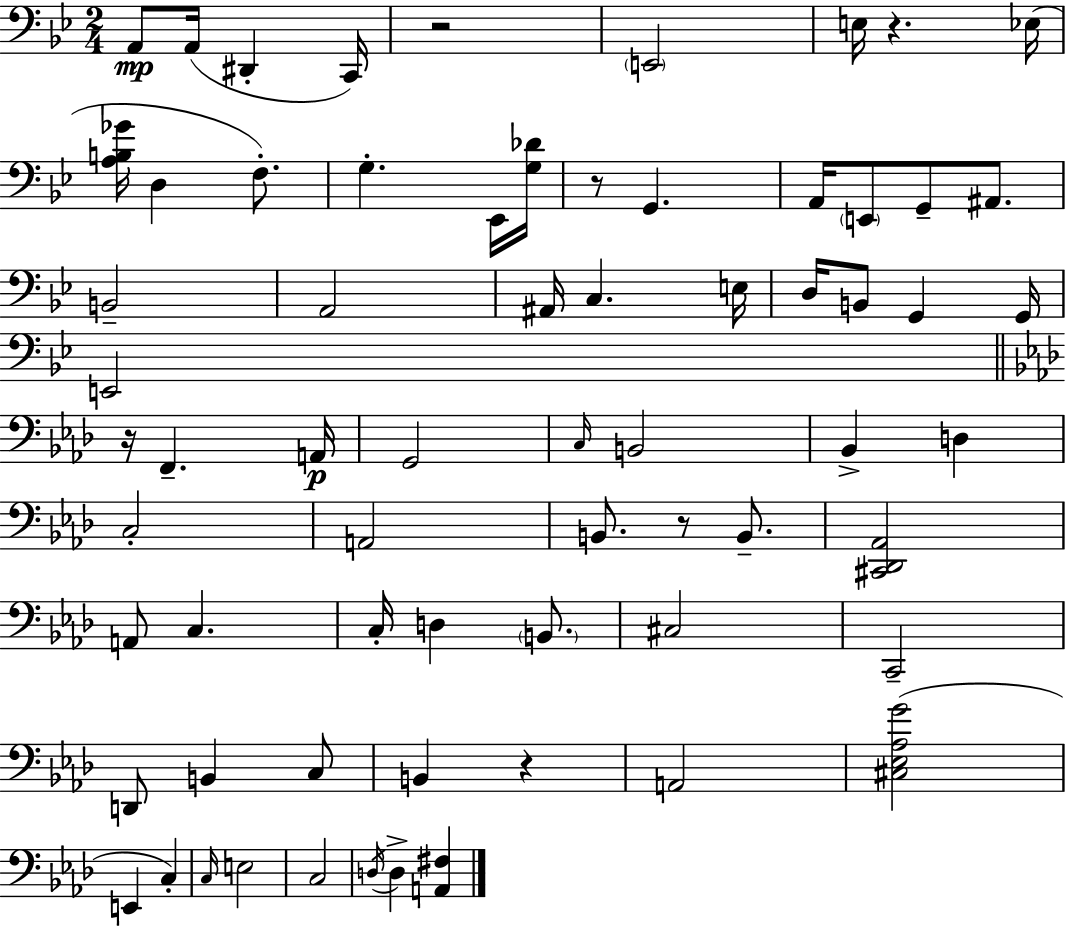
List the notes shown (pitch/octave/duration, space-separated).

A2/e A2/s D#2/q C2/s R/h E2/h E3/s R/q. Eb3/s [A3,B3,Gb4]/s D3/q F3/e. G3/q. Eb2/s [G3,Db4]/s R/e G2/q. A2/s E2/e G2/e A#2/e. B2/h A2/h A#2/s C3/q. E3/s D3/s B2/e G2/q G2/s E2/h R/s F2/q. A2/s G2/h {C3/s} B2/h Bb2/q D3/q C3/h A2/h B2/e. R/e B2/e. [C#2,Db2,Ab2]/h A2/e C3/q. C3/s D3/q B2/e. C#3/h C2/h D2/e B2/q C3/e B2/q R/q A2/h [C#3,Eb3,Ab3,G4]/h E2/q C3/q {C3/s} E3/h C3/h {D3/s} D3/q [A2,F#3]/q